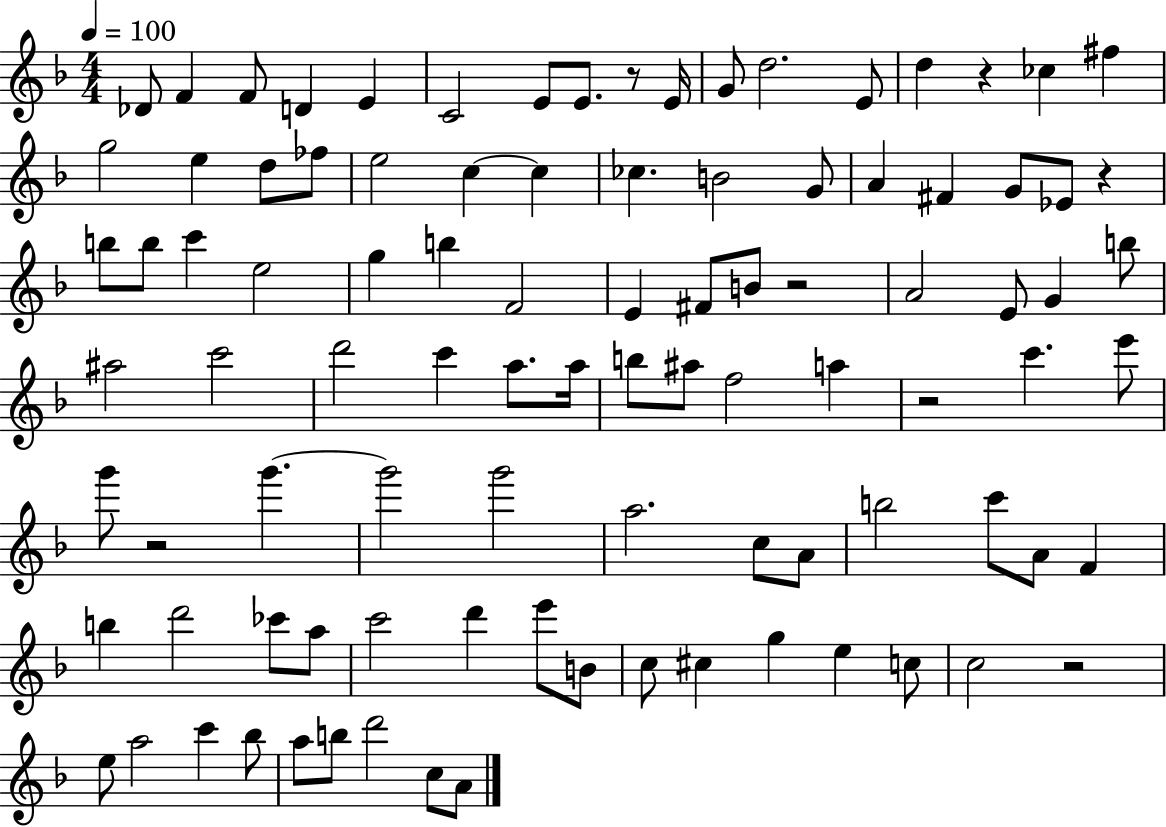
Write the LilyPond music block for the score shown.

{
  \clef treble
  \numericTimeSignature
  \time 4/4
  \key f \major
  \tempo 4 = 100
  des'8 f'4 f'8 d'4 e'4 | c'2 e'8 e'8. r8 e'16 | g'8 d''2. e'8 | d''4 r4 ces''4 fis''4 | \break g''2 e''4 d''8 fes''8 | e''2 c''4~ c''4 | ces''4. b'2 g'8 | a'4 fis'4 g'8 ees'8 r4 | \break b''8 b''8 c'''4 e''2 | g''4 b''4 f'2 | e'4 fis'8 b'8 r2 | a'2 e'8 g'4 b''8 | \break ais''2 c'''2 | d'''2 c'''4 a''8. a''16 | b''8 ais''8 f''2 a''4 | r2 c'''4. e'''8 | \break g'''8 r2 g'''4.~ | g'''2 g'''2 | a''2. c''8 a'8 | b''2 c'''8 a'8 f'4 | \break b''4 d'''2 ces'''8 a''8 | c'''2 d'''4 e'''8 b'8 | c''8 cis''4 g''4 e''4 c''8 | c''2 r2 | \break e''8 a''2 c'''4 bes''8 | a''8 b''8 d'''2 c''8 a'8 | \bar "|."
}